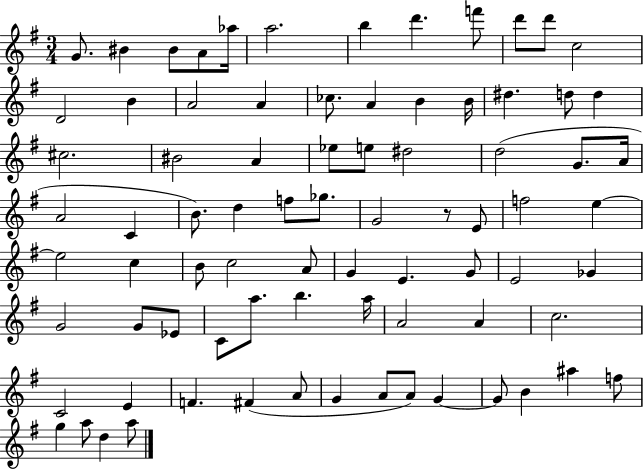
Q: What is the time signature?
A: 3/4